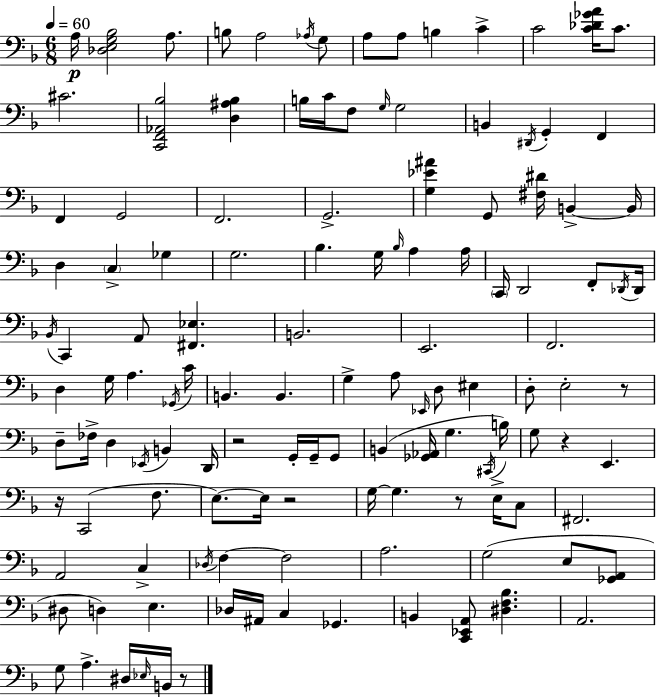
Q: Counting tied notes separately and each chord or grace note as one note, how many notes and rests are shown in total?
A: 127